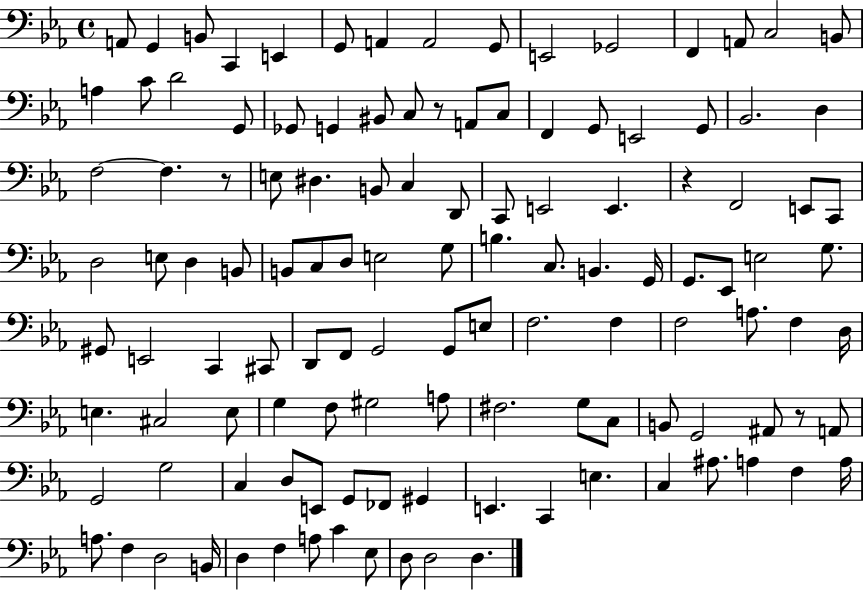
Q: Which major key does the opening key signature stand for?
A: Eb major